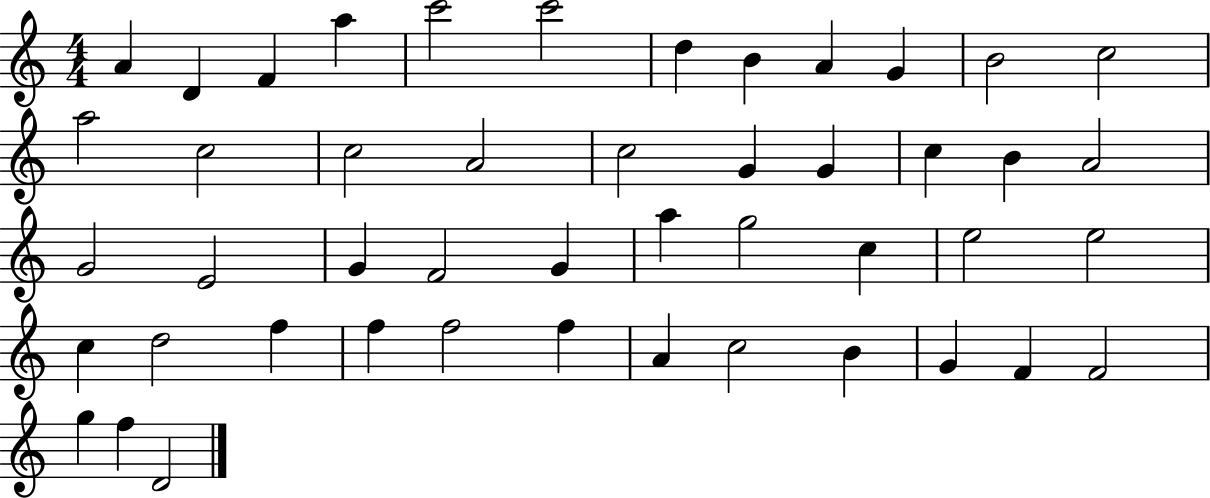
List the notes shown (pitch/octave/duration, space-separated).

A4/q D4/q F4/q A5/q C6/h C6/h D5/q B4/q A4/q G4/q B4/h C5/h A5/h C5/h C5/h A4/h C5/h G4/q G4/q C5/q B4/q A4/h G4/h E4/h G4/q F4/h G4/q A5/q G5/h C5/q E5/h E5/h C5/q D5/h F5/q F5/q F5/h F5/q A4/q C5/h B4/q G4/q F4/q F4/h G5/q F5/q D4/h